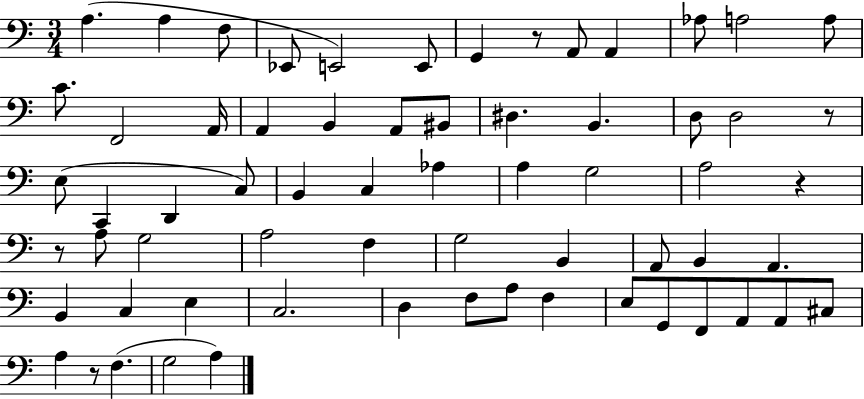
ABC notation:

X:1
T:
M:3/4
L:1/8
K:C clef=bass
(A,3 A,2 F, | _E,, =E,,4) =E,, | G,,2 z A,, A,,2 | _A, =A,4 =A, |
C3/2 F,,4 A,,/2 | A,,2 B,,2 A,, ^B,, | ^D,3 B,,3 | D, D,4 z |
(E, C,,2 D,,2 C,) | B,,2 C,2 _A,2 | A,2 G,4 | A,4 z2 |
z A, G,4 | A,4 F,2 | G,4 B,,2 | A,, B,,2 A,,3 |
B,,2 C,2 E,2 | C,6 | D,2 F, A, F,2 | E, G,, F,, A,, A,, ^C, |
A,2 z (F,3 | G,4 A,2) |]